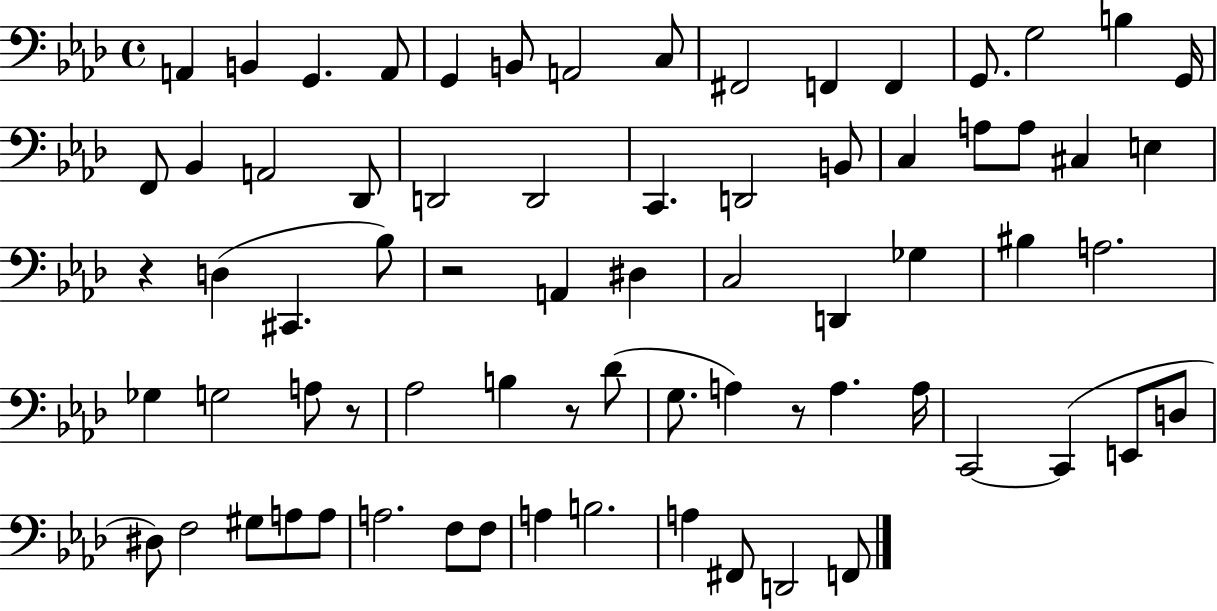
{
  \clef bass
  \time 4/4
  \defaultTimeSignature
  \key aes \major
  a,4 b,4 g,4. a,8 | g,4 b,8 a,2 c8 | fis,2 f,4 f,4 | g,8. g2 b4 g,16 | \break f,8 bes,4 a,2 des,8 | d,2 d,2 | c,4. d,2 b,8 | c4 a8 a8 cis4 e4 | \break r4 d4( cis,4. bes8) | r2 a,4 dis4 | c2 d,4 ges4 | bis4 a2. | \break ges4 g2 a8 r8 | aes2 b4 r8 des'8( | g8. a4) r8 a4. a16 | c,2~ c,4( e,8 d8 | \break dis8) f2 gis8 a8 a8 | a2. f8 f8 | a4 b2. | a4 fis,8 d,2 f,8 | \break \bar "|."
}